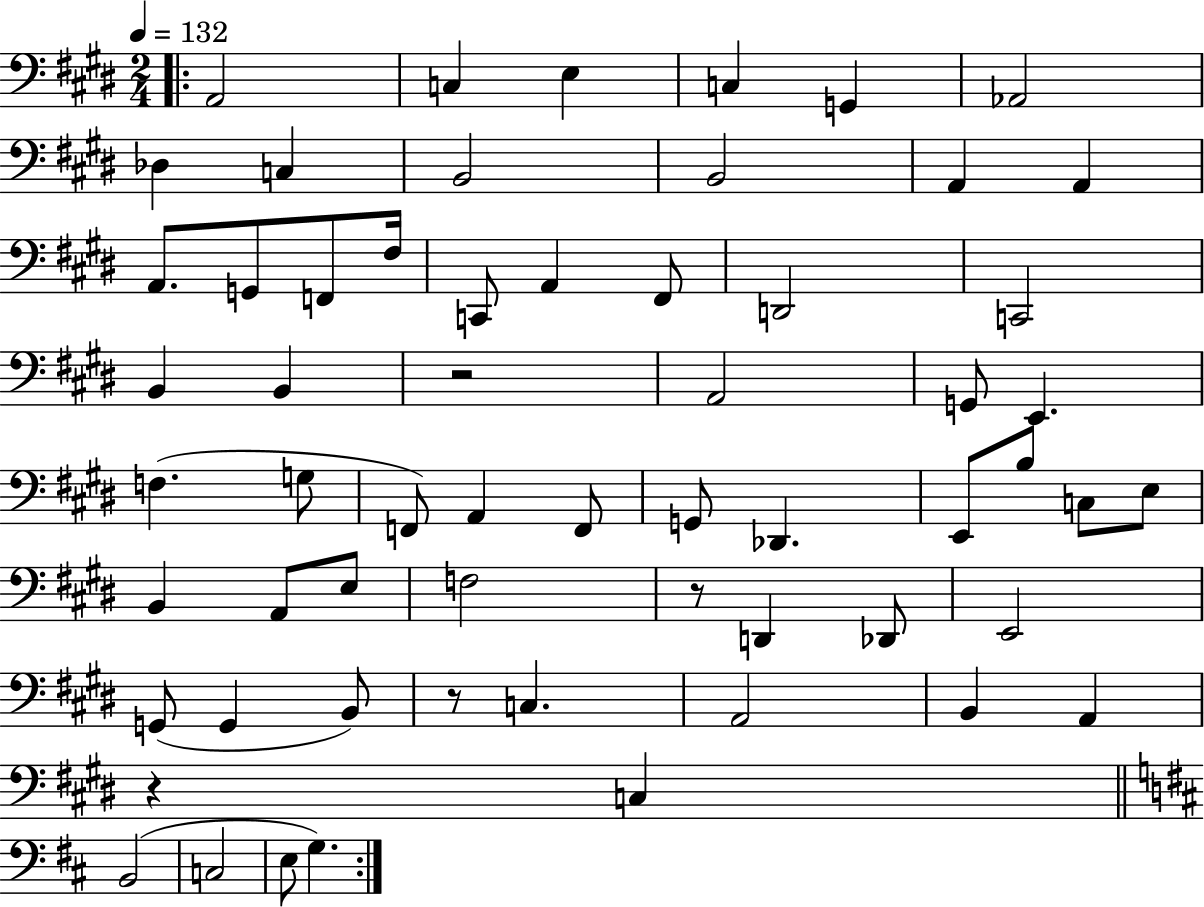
A2/h C3/q E3/q C3/q G2/q Ab2/h Db3/q C3/q B2/h B2/h A2/q A2/q A2/e. G2/e F2/e F#3/s C2/e A2/q F#2/e D2/h C2/h B2/q B2/q R/h A2/h G2/e E2/q. F3/q. G3/e F2/e A2/q F2/e G2/e Db2/q. E2/e B3/e C3/e E3/e B2/q A2/e E3/e F3/h R/e D2/q Db2/e E2/h G2/e G2/q B2/e R/e C3/q. A2/h B2/q A2/q R/q C3/q B2/h C3/h E3/e G3/q.